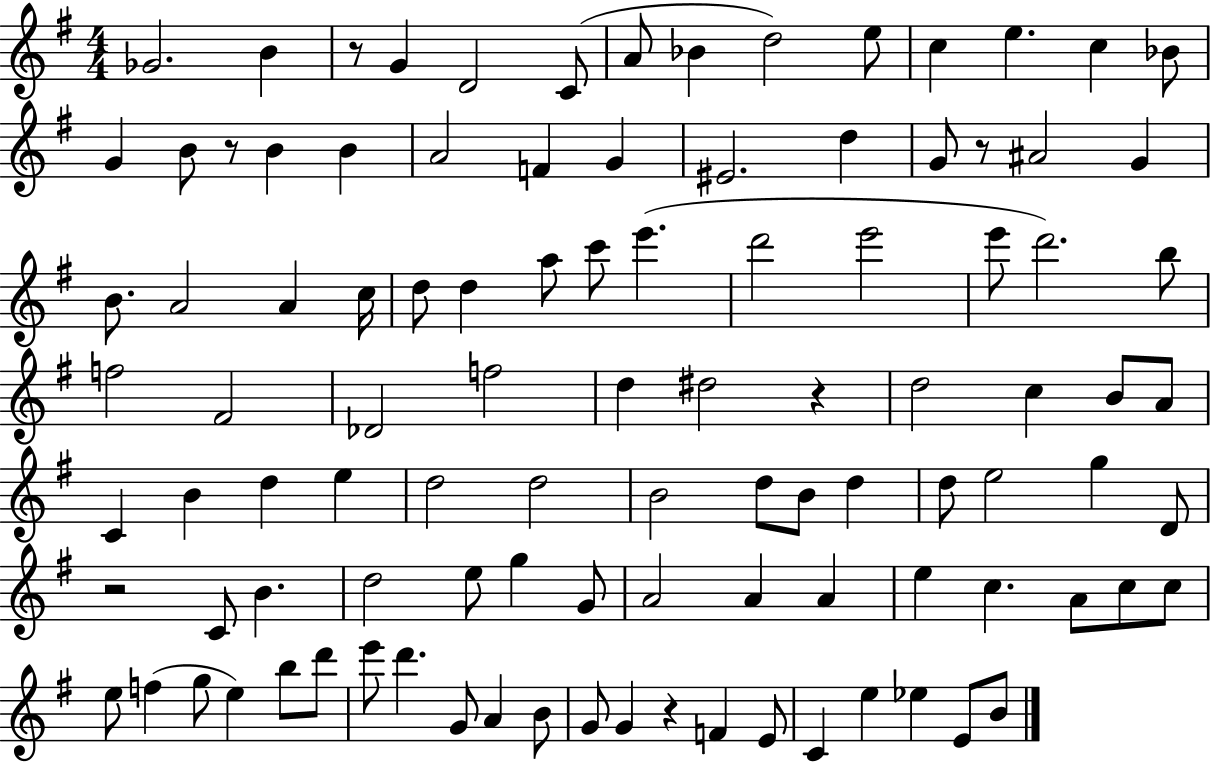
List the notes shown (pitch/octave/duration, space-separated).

Gb4/h. B4/q R/e G4/q D4/h C4/e A4/e Bb4/q D5/h E5/e C5/q E5/q. C5/q Bb4/e G4/q B4/e R/e B4/q B4/q A4/h F4/q G4/q E#4/h. D5/q G4/e R/e A#4/h G4/q B4/e. A4/h A4/q C5/s D5/e D5/q A5/e C6/e E6/q. D6/h E6/h E6/e D6/h. B5/e F5/h F#4/h Db4/h F5/h D5/q D#5/h R/q D5/h C5/q B4/e A4/e C4/q B4/q D5/q E5/q D5/h D5/h B4/h D5/e B4/e D5/q D5/e E5/h G5/q D4/e R/h C4/e B4/q. D5/h E5/e G5/q G4/e A4/h A4/q A4/q E5/q C5/q. A4/e C5/e C5/e E5/e F5/q G5/e E5/q B5/e D6/e E6/e D6/q. G4/e A4/q B4/e G4/e G4/q R/q F4/q E4/e C4/q E5/q Eb5/q E4/e B4/e